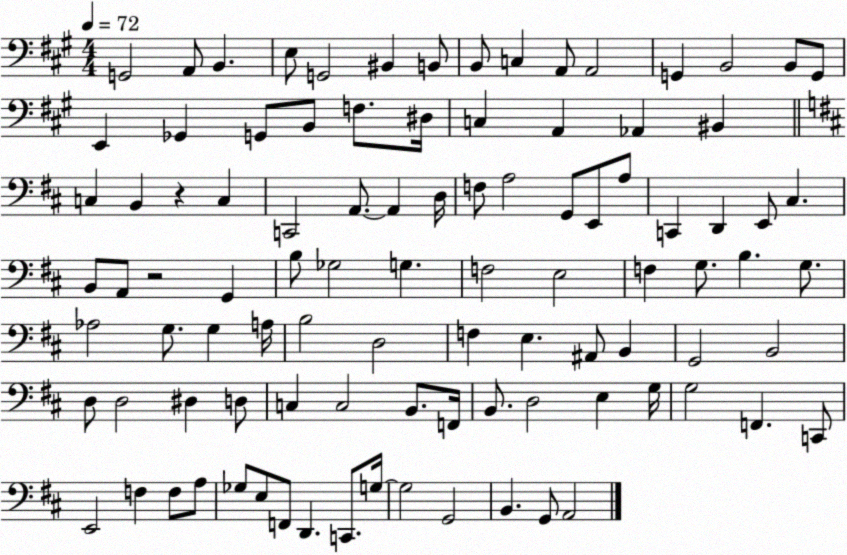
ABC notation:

X:1
T:
M:4/4
L:1/8
Q:1/4=72
K:A clef=bass
=G,,4 A,, B,,3 | E, =G,,4 ^B,,2 =B,, | B,, =C,2 A,, A,,4 | =G,,2 B,,4 B,, =G,, |
E,,2 _G,,2 =G,, B,, =F,3/2 ^D,/2 | =C,2 A,,2 _A,,2 ^B,,2 ||
K:D clef=bass
=C,2 B,,2 z2 =C,2 | =C,,4 A,,3/2- A,,2 D,/2 | =F, A,4 G,, E,, A, | =C,,2 D,,2 E,, ^C,3 |
B,, A,, z4 G,,2 | B, _G,4 =G,3 | =F,4 E,4 | =F,2 G,3/2 B,3 G,3/2 |
_A,4 G,3/2 G,2 =A,/2 | B,4 D,4 | =F,2 E,3 ^A,, B,,2 | G,,4 B,,4 |
D, D,4 ^D,2 =D, | =C,2 =C,4 B,,3/2 =F,,/2 | B,,3/2 D,4 E,2 G,/2 | G,4 =F,,3 =C,, |
E,,4 =F,2 =F, A, | _G, E, =F,, D,,3 =C,,3/2 =G,/2- | G,4 G,,4 | B,,3 G,, A,,4 |]